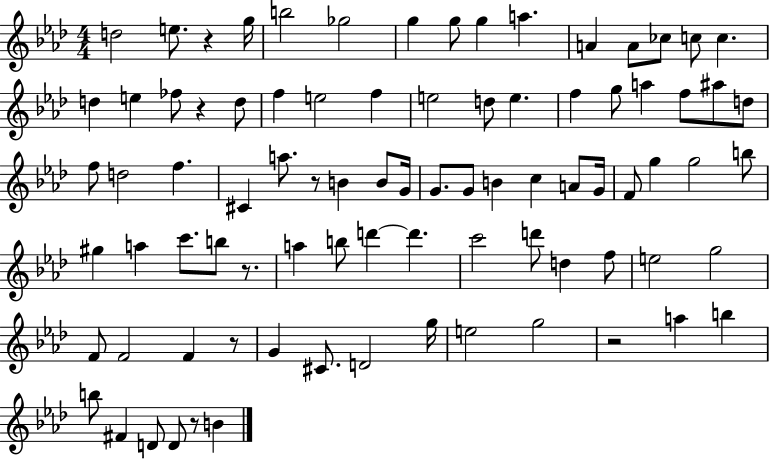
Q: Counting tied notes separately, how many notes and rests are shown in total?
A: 85